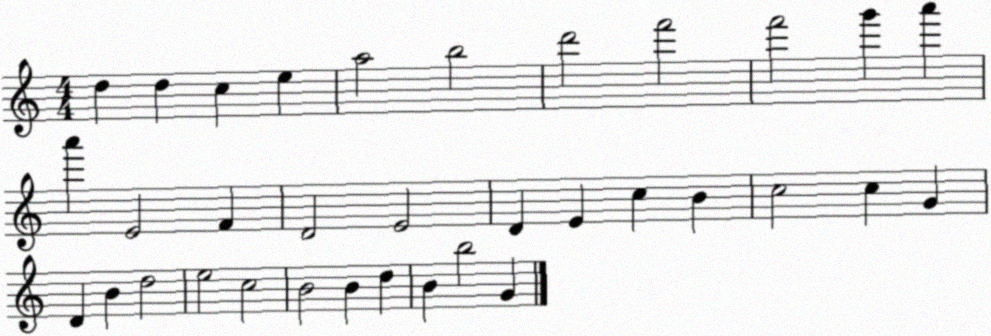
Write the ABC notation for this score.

X:1
T:
M:4/4
L:1/8
K:C
d2 d2 c2 e2 | a4 b4 | d'4 f'4 | f'4 g'2 a'2 |
a'2 E4 F2 | D4 E4 | D2 E2 c2 B2 | c4 c2 G2 |
D2 B2 d4 | e4 c4 | B4 B2 d2 | B2 b4 G2 |]